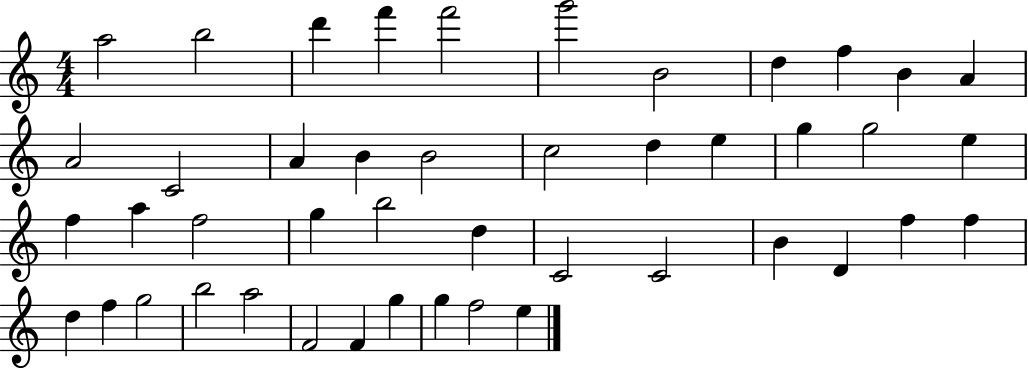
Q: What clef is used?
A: treble